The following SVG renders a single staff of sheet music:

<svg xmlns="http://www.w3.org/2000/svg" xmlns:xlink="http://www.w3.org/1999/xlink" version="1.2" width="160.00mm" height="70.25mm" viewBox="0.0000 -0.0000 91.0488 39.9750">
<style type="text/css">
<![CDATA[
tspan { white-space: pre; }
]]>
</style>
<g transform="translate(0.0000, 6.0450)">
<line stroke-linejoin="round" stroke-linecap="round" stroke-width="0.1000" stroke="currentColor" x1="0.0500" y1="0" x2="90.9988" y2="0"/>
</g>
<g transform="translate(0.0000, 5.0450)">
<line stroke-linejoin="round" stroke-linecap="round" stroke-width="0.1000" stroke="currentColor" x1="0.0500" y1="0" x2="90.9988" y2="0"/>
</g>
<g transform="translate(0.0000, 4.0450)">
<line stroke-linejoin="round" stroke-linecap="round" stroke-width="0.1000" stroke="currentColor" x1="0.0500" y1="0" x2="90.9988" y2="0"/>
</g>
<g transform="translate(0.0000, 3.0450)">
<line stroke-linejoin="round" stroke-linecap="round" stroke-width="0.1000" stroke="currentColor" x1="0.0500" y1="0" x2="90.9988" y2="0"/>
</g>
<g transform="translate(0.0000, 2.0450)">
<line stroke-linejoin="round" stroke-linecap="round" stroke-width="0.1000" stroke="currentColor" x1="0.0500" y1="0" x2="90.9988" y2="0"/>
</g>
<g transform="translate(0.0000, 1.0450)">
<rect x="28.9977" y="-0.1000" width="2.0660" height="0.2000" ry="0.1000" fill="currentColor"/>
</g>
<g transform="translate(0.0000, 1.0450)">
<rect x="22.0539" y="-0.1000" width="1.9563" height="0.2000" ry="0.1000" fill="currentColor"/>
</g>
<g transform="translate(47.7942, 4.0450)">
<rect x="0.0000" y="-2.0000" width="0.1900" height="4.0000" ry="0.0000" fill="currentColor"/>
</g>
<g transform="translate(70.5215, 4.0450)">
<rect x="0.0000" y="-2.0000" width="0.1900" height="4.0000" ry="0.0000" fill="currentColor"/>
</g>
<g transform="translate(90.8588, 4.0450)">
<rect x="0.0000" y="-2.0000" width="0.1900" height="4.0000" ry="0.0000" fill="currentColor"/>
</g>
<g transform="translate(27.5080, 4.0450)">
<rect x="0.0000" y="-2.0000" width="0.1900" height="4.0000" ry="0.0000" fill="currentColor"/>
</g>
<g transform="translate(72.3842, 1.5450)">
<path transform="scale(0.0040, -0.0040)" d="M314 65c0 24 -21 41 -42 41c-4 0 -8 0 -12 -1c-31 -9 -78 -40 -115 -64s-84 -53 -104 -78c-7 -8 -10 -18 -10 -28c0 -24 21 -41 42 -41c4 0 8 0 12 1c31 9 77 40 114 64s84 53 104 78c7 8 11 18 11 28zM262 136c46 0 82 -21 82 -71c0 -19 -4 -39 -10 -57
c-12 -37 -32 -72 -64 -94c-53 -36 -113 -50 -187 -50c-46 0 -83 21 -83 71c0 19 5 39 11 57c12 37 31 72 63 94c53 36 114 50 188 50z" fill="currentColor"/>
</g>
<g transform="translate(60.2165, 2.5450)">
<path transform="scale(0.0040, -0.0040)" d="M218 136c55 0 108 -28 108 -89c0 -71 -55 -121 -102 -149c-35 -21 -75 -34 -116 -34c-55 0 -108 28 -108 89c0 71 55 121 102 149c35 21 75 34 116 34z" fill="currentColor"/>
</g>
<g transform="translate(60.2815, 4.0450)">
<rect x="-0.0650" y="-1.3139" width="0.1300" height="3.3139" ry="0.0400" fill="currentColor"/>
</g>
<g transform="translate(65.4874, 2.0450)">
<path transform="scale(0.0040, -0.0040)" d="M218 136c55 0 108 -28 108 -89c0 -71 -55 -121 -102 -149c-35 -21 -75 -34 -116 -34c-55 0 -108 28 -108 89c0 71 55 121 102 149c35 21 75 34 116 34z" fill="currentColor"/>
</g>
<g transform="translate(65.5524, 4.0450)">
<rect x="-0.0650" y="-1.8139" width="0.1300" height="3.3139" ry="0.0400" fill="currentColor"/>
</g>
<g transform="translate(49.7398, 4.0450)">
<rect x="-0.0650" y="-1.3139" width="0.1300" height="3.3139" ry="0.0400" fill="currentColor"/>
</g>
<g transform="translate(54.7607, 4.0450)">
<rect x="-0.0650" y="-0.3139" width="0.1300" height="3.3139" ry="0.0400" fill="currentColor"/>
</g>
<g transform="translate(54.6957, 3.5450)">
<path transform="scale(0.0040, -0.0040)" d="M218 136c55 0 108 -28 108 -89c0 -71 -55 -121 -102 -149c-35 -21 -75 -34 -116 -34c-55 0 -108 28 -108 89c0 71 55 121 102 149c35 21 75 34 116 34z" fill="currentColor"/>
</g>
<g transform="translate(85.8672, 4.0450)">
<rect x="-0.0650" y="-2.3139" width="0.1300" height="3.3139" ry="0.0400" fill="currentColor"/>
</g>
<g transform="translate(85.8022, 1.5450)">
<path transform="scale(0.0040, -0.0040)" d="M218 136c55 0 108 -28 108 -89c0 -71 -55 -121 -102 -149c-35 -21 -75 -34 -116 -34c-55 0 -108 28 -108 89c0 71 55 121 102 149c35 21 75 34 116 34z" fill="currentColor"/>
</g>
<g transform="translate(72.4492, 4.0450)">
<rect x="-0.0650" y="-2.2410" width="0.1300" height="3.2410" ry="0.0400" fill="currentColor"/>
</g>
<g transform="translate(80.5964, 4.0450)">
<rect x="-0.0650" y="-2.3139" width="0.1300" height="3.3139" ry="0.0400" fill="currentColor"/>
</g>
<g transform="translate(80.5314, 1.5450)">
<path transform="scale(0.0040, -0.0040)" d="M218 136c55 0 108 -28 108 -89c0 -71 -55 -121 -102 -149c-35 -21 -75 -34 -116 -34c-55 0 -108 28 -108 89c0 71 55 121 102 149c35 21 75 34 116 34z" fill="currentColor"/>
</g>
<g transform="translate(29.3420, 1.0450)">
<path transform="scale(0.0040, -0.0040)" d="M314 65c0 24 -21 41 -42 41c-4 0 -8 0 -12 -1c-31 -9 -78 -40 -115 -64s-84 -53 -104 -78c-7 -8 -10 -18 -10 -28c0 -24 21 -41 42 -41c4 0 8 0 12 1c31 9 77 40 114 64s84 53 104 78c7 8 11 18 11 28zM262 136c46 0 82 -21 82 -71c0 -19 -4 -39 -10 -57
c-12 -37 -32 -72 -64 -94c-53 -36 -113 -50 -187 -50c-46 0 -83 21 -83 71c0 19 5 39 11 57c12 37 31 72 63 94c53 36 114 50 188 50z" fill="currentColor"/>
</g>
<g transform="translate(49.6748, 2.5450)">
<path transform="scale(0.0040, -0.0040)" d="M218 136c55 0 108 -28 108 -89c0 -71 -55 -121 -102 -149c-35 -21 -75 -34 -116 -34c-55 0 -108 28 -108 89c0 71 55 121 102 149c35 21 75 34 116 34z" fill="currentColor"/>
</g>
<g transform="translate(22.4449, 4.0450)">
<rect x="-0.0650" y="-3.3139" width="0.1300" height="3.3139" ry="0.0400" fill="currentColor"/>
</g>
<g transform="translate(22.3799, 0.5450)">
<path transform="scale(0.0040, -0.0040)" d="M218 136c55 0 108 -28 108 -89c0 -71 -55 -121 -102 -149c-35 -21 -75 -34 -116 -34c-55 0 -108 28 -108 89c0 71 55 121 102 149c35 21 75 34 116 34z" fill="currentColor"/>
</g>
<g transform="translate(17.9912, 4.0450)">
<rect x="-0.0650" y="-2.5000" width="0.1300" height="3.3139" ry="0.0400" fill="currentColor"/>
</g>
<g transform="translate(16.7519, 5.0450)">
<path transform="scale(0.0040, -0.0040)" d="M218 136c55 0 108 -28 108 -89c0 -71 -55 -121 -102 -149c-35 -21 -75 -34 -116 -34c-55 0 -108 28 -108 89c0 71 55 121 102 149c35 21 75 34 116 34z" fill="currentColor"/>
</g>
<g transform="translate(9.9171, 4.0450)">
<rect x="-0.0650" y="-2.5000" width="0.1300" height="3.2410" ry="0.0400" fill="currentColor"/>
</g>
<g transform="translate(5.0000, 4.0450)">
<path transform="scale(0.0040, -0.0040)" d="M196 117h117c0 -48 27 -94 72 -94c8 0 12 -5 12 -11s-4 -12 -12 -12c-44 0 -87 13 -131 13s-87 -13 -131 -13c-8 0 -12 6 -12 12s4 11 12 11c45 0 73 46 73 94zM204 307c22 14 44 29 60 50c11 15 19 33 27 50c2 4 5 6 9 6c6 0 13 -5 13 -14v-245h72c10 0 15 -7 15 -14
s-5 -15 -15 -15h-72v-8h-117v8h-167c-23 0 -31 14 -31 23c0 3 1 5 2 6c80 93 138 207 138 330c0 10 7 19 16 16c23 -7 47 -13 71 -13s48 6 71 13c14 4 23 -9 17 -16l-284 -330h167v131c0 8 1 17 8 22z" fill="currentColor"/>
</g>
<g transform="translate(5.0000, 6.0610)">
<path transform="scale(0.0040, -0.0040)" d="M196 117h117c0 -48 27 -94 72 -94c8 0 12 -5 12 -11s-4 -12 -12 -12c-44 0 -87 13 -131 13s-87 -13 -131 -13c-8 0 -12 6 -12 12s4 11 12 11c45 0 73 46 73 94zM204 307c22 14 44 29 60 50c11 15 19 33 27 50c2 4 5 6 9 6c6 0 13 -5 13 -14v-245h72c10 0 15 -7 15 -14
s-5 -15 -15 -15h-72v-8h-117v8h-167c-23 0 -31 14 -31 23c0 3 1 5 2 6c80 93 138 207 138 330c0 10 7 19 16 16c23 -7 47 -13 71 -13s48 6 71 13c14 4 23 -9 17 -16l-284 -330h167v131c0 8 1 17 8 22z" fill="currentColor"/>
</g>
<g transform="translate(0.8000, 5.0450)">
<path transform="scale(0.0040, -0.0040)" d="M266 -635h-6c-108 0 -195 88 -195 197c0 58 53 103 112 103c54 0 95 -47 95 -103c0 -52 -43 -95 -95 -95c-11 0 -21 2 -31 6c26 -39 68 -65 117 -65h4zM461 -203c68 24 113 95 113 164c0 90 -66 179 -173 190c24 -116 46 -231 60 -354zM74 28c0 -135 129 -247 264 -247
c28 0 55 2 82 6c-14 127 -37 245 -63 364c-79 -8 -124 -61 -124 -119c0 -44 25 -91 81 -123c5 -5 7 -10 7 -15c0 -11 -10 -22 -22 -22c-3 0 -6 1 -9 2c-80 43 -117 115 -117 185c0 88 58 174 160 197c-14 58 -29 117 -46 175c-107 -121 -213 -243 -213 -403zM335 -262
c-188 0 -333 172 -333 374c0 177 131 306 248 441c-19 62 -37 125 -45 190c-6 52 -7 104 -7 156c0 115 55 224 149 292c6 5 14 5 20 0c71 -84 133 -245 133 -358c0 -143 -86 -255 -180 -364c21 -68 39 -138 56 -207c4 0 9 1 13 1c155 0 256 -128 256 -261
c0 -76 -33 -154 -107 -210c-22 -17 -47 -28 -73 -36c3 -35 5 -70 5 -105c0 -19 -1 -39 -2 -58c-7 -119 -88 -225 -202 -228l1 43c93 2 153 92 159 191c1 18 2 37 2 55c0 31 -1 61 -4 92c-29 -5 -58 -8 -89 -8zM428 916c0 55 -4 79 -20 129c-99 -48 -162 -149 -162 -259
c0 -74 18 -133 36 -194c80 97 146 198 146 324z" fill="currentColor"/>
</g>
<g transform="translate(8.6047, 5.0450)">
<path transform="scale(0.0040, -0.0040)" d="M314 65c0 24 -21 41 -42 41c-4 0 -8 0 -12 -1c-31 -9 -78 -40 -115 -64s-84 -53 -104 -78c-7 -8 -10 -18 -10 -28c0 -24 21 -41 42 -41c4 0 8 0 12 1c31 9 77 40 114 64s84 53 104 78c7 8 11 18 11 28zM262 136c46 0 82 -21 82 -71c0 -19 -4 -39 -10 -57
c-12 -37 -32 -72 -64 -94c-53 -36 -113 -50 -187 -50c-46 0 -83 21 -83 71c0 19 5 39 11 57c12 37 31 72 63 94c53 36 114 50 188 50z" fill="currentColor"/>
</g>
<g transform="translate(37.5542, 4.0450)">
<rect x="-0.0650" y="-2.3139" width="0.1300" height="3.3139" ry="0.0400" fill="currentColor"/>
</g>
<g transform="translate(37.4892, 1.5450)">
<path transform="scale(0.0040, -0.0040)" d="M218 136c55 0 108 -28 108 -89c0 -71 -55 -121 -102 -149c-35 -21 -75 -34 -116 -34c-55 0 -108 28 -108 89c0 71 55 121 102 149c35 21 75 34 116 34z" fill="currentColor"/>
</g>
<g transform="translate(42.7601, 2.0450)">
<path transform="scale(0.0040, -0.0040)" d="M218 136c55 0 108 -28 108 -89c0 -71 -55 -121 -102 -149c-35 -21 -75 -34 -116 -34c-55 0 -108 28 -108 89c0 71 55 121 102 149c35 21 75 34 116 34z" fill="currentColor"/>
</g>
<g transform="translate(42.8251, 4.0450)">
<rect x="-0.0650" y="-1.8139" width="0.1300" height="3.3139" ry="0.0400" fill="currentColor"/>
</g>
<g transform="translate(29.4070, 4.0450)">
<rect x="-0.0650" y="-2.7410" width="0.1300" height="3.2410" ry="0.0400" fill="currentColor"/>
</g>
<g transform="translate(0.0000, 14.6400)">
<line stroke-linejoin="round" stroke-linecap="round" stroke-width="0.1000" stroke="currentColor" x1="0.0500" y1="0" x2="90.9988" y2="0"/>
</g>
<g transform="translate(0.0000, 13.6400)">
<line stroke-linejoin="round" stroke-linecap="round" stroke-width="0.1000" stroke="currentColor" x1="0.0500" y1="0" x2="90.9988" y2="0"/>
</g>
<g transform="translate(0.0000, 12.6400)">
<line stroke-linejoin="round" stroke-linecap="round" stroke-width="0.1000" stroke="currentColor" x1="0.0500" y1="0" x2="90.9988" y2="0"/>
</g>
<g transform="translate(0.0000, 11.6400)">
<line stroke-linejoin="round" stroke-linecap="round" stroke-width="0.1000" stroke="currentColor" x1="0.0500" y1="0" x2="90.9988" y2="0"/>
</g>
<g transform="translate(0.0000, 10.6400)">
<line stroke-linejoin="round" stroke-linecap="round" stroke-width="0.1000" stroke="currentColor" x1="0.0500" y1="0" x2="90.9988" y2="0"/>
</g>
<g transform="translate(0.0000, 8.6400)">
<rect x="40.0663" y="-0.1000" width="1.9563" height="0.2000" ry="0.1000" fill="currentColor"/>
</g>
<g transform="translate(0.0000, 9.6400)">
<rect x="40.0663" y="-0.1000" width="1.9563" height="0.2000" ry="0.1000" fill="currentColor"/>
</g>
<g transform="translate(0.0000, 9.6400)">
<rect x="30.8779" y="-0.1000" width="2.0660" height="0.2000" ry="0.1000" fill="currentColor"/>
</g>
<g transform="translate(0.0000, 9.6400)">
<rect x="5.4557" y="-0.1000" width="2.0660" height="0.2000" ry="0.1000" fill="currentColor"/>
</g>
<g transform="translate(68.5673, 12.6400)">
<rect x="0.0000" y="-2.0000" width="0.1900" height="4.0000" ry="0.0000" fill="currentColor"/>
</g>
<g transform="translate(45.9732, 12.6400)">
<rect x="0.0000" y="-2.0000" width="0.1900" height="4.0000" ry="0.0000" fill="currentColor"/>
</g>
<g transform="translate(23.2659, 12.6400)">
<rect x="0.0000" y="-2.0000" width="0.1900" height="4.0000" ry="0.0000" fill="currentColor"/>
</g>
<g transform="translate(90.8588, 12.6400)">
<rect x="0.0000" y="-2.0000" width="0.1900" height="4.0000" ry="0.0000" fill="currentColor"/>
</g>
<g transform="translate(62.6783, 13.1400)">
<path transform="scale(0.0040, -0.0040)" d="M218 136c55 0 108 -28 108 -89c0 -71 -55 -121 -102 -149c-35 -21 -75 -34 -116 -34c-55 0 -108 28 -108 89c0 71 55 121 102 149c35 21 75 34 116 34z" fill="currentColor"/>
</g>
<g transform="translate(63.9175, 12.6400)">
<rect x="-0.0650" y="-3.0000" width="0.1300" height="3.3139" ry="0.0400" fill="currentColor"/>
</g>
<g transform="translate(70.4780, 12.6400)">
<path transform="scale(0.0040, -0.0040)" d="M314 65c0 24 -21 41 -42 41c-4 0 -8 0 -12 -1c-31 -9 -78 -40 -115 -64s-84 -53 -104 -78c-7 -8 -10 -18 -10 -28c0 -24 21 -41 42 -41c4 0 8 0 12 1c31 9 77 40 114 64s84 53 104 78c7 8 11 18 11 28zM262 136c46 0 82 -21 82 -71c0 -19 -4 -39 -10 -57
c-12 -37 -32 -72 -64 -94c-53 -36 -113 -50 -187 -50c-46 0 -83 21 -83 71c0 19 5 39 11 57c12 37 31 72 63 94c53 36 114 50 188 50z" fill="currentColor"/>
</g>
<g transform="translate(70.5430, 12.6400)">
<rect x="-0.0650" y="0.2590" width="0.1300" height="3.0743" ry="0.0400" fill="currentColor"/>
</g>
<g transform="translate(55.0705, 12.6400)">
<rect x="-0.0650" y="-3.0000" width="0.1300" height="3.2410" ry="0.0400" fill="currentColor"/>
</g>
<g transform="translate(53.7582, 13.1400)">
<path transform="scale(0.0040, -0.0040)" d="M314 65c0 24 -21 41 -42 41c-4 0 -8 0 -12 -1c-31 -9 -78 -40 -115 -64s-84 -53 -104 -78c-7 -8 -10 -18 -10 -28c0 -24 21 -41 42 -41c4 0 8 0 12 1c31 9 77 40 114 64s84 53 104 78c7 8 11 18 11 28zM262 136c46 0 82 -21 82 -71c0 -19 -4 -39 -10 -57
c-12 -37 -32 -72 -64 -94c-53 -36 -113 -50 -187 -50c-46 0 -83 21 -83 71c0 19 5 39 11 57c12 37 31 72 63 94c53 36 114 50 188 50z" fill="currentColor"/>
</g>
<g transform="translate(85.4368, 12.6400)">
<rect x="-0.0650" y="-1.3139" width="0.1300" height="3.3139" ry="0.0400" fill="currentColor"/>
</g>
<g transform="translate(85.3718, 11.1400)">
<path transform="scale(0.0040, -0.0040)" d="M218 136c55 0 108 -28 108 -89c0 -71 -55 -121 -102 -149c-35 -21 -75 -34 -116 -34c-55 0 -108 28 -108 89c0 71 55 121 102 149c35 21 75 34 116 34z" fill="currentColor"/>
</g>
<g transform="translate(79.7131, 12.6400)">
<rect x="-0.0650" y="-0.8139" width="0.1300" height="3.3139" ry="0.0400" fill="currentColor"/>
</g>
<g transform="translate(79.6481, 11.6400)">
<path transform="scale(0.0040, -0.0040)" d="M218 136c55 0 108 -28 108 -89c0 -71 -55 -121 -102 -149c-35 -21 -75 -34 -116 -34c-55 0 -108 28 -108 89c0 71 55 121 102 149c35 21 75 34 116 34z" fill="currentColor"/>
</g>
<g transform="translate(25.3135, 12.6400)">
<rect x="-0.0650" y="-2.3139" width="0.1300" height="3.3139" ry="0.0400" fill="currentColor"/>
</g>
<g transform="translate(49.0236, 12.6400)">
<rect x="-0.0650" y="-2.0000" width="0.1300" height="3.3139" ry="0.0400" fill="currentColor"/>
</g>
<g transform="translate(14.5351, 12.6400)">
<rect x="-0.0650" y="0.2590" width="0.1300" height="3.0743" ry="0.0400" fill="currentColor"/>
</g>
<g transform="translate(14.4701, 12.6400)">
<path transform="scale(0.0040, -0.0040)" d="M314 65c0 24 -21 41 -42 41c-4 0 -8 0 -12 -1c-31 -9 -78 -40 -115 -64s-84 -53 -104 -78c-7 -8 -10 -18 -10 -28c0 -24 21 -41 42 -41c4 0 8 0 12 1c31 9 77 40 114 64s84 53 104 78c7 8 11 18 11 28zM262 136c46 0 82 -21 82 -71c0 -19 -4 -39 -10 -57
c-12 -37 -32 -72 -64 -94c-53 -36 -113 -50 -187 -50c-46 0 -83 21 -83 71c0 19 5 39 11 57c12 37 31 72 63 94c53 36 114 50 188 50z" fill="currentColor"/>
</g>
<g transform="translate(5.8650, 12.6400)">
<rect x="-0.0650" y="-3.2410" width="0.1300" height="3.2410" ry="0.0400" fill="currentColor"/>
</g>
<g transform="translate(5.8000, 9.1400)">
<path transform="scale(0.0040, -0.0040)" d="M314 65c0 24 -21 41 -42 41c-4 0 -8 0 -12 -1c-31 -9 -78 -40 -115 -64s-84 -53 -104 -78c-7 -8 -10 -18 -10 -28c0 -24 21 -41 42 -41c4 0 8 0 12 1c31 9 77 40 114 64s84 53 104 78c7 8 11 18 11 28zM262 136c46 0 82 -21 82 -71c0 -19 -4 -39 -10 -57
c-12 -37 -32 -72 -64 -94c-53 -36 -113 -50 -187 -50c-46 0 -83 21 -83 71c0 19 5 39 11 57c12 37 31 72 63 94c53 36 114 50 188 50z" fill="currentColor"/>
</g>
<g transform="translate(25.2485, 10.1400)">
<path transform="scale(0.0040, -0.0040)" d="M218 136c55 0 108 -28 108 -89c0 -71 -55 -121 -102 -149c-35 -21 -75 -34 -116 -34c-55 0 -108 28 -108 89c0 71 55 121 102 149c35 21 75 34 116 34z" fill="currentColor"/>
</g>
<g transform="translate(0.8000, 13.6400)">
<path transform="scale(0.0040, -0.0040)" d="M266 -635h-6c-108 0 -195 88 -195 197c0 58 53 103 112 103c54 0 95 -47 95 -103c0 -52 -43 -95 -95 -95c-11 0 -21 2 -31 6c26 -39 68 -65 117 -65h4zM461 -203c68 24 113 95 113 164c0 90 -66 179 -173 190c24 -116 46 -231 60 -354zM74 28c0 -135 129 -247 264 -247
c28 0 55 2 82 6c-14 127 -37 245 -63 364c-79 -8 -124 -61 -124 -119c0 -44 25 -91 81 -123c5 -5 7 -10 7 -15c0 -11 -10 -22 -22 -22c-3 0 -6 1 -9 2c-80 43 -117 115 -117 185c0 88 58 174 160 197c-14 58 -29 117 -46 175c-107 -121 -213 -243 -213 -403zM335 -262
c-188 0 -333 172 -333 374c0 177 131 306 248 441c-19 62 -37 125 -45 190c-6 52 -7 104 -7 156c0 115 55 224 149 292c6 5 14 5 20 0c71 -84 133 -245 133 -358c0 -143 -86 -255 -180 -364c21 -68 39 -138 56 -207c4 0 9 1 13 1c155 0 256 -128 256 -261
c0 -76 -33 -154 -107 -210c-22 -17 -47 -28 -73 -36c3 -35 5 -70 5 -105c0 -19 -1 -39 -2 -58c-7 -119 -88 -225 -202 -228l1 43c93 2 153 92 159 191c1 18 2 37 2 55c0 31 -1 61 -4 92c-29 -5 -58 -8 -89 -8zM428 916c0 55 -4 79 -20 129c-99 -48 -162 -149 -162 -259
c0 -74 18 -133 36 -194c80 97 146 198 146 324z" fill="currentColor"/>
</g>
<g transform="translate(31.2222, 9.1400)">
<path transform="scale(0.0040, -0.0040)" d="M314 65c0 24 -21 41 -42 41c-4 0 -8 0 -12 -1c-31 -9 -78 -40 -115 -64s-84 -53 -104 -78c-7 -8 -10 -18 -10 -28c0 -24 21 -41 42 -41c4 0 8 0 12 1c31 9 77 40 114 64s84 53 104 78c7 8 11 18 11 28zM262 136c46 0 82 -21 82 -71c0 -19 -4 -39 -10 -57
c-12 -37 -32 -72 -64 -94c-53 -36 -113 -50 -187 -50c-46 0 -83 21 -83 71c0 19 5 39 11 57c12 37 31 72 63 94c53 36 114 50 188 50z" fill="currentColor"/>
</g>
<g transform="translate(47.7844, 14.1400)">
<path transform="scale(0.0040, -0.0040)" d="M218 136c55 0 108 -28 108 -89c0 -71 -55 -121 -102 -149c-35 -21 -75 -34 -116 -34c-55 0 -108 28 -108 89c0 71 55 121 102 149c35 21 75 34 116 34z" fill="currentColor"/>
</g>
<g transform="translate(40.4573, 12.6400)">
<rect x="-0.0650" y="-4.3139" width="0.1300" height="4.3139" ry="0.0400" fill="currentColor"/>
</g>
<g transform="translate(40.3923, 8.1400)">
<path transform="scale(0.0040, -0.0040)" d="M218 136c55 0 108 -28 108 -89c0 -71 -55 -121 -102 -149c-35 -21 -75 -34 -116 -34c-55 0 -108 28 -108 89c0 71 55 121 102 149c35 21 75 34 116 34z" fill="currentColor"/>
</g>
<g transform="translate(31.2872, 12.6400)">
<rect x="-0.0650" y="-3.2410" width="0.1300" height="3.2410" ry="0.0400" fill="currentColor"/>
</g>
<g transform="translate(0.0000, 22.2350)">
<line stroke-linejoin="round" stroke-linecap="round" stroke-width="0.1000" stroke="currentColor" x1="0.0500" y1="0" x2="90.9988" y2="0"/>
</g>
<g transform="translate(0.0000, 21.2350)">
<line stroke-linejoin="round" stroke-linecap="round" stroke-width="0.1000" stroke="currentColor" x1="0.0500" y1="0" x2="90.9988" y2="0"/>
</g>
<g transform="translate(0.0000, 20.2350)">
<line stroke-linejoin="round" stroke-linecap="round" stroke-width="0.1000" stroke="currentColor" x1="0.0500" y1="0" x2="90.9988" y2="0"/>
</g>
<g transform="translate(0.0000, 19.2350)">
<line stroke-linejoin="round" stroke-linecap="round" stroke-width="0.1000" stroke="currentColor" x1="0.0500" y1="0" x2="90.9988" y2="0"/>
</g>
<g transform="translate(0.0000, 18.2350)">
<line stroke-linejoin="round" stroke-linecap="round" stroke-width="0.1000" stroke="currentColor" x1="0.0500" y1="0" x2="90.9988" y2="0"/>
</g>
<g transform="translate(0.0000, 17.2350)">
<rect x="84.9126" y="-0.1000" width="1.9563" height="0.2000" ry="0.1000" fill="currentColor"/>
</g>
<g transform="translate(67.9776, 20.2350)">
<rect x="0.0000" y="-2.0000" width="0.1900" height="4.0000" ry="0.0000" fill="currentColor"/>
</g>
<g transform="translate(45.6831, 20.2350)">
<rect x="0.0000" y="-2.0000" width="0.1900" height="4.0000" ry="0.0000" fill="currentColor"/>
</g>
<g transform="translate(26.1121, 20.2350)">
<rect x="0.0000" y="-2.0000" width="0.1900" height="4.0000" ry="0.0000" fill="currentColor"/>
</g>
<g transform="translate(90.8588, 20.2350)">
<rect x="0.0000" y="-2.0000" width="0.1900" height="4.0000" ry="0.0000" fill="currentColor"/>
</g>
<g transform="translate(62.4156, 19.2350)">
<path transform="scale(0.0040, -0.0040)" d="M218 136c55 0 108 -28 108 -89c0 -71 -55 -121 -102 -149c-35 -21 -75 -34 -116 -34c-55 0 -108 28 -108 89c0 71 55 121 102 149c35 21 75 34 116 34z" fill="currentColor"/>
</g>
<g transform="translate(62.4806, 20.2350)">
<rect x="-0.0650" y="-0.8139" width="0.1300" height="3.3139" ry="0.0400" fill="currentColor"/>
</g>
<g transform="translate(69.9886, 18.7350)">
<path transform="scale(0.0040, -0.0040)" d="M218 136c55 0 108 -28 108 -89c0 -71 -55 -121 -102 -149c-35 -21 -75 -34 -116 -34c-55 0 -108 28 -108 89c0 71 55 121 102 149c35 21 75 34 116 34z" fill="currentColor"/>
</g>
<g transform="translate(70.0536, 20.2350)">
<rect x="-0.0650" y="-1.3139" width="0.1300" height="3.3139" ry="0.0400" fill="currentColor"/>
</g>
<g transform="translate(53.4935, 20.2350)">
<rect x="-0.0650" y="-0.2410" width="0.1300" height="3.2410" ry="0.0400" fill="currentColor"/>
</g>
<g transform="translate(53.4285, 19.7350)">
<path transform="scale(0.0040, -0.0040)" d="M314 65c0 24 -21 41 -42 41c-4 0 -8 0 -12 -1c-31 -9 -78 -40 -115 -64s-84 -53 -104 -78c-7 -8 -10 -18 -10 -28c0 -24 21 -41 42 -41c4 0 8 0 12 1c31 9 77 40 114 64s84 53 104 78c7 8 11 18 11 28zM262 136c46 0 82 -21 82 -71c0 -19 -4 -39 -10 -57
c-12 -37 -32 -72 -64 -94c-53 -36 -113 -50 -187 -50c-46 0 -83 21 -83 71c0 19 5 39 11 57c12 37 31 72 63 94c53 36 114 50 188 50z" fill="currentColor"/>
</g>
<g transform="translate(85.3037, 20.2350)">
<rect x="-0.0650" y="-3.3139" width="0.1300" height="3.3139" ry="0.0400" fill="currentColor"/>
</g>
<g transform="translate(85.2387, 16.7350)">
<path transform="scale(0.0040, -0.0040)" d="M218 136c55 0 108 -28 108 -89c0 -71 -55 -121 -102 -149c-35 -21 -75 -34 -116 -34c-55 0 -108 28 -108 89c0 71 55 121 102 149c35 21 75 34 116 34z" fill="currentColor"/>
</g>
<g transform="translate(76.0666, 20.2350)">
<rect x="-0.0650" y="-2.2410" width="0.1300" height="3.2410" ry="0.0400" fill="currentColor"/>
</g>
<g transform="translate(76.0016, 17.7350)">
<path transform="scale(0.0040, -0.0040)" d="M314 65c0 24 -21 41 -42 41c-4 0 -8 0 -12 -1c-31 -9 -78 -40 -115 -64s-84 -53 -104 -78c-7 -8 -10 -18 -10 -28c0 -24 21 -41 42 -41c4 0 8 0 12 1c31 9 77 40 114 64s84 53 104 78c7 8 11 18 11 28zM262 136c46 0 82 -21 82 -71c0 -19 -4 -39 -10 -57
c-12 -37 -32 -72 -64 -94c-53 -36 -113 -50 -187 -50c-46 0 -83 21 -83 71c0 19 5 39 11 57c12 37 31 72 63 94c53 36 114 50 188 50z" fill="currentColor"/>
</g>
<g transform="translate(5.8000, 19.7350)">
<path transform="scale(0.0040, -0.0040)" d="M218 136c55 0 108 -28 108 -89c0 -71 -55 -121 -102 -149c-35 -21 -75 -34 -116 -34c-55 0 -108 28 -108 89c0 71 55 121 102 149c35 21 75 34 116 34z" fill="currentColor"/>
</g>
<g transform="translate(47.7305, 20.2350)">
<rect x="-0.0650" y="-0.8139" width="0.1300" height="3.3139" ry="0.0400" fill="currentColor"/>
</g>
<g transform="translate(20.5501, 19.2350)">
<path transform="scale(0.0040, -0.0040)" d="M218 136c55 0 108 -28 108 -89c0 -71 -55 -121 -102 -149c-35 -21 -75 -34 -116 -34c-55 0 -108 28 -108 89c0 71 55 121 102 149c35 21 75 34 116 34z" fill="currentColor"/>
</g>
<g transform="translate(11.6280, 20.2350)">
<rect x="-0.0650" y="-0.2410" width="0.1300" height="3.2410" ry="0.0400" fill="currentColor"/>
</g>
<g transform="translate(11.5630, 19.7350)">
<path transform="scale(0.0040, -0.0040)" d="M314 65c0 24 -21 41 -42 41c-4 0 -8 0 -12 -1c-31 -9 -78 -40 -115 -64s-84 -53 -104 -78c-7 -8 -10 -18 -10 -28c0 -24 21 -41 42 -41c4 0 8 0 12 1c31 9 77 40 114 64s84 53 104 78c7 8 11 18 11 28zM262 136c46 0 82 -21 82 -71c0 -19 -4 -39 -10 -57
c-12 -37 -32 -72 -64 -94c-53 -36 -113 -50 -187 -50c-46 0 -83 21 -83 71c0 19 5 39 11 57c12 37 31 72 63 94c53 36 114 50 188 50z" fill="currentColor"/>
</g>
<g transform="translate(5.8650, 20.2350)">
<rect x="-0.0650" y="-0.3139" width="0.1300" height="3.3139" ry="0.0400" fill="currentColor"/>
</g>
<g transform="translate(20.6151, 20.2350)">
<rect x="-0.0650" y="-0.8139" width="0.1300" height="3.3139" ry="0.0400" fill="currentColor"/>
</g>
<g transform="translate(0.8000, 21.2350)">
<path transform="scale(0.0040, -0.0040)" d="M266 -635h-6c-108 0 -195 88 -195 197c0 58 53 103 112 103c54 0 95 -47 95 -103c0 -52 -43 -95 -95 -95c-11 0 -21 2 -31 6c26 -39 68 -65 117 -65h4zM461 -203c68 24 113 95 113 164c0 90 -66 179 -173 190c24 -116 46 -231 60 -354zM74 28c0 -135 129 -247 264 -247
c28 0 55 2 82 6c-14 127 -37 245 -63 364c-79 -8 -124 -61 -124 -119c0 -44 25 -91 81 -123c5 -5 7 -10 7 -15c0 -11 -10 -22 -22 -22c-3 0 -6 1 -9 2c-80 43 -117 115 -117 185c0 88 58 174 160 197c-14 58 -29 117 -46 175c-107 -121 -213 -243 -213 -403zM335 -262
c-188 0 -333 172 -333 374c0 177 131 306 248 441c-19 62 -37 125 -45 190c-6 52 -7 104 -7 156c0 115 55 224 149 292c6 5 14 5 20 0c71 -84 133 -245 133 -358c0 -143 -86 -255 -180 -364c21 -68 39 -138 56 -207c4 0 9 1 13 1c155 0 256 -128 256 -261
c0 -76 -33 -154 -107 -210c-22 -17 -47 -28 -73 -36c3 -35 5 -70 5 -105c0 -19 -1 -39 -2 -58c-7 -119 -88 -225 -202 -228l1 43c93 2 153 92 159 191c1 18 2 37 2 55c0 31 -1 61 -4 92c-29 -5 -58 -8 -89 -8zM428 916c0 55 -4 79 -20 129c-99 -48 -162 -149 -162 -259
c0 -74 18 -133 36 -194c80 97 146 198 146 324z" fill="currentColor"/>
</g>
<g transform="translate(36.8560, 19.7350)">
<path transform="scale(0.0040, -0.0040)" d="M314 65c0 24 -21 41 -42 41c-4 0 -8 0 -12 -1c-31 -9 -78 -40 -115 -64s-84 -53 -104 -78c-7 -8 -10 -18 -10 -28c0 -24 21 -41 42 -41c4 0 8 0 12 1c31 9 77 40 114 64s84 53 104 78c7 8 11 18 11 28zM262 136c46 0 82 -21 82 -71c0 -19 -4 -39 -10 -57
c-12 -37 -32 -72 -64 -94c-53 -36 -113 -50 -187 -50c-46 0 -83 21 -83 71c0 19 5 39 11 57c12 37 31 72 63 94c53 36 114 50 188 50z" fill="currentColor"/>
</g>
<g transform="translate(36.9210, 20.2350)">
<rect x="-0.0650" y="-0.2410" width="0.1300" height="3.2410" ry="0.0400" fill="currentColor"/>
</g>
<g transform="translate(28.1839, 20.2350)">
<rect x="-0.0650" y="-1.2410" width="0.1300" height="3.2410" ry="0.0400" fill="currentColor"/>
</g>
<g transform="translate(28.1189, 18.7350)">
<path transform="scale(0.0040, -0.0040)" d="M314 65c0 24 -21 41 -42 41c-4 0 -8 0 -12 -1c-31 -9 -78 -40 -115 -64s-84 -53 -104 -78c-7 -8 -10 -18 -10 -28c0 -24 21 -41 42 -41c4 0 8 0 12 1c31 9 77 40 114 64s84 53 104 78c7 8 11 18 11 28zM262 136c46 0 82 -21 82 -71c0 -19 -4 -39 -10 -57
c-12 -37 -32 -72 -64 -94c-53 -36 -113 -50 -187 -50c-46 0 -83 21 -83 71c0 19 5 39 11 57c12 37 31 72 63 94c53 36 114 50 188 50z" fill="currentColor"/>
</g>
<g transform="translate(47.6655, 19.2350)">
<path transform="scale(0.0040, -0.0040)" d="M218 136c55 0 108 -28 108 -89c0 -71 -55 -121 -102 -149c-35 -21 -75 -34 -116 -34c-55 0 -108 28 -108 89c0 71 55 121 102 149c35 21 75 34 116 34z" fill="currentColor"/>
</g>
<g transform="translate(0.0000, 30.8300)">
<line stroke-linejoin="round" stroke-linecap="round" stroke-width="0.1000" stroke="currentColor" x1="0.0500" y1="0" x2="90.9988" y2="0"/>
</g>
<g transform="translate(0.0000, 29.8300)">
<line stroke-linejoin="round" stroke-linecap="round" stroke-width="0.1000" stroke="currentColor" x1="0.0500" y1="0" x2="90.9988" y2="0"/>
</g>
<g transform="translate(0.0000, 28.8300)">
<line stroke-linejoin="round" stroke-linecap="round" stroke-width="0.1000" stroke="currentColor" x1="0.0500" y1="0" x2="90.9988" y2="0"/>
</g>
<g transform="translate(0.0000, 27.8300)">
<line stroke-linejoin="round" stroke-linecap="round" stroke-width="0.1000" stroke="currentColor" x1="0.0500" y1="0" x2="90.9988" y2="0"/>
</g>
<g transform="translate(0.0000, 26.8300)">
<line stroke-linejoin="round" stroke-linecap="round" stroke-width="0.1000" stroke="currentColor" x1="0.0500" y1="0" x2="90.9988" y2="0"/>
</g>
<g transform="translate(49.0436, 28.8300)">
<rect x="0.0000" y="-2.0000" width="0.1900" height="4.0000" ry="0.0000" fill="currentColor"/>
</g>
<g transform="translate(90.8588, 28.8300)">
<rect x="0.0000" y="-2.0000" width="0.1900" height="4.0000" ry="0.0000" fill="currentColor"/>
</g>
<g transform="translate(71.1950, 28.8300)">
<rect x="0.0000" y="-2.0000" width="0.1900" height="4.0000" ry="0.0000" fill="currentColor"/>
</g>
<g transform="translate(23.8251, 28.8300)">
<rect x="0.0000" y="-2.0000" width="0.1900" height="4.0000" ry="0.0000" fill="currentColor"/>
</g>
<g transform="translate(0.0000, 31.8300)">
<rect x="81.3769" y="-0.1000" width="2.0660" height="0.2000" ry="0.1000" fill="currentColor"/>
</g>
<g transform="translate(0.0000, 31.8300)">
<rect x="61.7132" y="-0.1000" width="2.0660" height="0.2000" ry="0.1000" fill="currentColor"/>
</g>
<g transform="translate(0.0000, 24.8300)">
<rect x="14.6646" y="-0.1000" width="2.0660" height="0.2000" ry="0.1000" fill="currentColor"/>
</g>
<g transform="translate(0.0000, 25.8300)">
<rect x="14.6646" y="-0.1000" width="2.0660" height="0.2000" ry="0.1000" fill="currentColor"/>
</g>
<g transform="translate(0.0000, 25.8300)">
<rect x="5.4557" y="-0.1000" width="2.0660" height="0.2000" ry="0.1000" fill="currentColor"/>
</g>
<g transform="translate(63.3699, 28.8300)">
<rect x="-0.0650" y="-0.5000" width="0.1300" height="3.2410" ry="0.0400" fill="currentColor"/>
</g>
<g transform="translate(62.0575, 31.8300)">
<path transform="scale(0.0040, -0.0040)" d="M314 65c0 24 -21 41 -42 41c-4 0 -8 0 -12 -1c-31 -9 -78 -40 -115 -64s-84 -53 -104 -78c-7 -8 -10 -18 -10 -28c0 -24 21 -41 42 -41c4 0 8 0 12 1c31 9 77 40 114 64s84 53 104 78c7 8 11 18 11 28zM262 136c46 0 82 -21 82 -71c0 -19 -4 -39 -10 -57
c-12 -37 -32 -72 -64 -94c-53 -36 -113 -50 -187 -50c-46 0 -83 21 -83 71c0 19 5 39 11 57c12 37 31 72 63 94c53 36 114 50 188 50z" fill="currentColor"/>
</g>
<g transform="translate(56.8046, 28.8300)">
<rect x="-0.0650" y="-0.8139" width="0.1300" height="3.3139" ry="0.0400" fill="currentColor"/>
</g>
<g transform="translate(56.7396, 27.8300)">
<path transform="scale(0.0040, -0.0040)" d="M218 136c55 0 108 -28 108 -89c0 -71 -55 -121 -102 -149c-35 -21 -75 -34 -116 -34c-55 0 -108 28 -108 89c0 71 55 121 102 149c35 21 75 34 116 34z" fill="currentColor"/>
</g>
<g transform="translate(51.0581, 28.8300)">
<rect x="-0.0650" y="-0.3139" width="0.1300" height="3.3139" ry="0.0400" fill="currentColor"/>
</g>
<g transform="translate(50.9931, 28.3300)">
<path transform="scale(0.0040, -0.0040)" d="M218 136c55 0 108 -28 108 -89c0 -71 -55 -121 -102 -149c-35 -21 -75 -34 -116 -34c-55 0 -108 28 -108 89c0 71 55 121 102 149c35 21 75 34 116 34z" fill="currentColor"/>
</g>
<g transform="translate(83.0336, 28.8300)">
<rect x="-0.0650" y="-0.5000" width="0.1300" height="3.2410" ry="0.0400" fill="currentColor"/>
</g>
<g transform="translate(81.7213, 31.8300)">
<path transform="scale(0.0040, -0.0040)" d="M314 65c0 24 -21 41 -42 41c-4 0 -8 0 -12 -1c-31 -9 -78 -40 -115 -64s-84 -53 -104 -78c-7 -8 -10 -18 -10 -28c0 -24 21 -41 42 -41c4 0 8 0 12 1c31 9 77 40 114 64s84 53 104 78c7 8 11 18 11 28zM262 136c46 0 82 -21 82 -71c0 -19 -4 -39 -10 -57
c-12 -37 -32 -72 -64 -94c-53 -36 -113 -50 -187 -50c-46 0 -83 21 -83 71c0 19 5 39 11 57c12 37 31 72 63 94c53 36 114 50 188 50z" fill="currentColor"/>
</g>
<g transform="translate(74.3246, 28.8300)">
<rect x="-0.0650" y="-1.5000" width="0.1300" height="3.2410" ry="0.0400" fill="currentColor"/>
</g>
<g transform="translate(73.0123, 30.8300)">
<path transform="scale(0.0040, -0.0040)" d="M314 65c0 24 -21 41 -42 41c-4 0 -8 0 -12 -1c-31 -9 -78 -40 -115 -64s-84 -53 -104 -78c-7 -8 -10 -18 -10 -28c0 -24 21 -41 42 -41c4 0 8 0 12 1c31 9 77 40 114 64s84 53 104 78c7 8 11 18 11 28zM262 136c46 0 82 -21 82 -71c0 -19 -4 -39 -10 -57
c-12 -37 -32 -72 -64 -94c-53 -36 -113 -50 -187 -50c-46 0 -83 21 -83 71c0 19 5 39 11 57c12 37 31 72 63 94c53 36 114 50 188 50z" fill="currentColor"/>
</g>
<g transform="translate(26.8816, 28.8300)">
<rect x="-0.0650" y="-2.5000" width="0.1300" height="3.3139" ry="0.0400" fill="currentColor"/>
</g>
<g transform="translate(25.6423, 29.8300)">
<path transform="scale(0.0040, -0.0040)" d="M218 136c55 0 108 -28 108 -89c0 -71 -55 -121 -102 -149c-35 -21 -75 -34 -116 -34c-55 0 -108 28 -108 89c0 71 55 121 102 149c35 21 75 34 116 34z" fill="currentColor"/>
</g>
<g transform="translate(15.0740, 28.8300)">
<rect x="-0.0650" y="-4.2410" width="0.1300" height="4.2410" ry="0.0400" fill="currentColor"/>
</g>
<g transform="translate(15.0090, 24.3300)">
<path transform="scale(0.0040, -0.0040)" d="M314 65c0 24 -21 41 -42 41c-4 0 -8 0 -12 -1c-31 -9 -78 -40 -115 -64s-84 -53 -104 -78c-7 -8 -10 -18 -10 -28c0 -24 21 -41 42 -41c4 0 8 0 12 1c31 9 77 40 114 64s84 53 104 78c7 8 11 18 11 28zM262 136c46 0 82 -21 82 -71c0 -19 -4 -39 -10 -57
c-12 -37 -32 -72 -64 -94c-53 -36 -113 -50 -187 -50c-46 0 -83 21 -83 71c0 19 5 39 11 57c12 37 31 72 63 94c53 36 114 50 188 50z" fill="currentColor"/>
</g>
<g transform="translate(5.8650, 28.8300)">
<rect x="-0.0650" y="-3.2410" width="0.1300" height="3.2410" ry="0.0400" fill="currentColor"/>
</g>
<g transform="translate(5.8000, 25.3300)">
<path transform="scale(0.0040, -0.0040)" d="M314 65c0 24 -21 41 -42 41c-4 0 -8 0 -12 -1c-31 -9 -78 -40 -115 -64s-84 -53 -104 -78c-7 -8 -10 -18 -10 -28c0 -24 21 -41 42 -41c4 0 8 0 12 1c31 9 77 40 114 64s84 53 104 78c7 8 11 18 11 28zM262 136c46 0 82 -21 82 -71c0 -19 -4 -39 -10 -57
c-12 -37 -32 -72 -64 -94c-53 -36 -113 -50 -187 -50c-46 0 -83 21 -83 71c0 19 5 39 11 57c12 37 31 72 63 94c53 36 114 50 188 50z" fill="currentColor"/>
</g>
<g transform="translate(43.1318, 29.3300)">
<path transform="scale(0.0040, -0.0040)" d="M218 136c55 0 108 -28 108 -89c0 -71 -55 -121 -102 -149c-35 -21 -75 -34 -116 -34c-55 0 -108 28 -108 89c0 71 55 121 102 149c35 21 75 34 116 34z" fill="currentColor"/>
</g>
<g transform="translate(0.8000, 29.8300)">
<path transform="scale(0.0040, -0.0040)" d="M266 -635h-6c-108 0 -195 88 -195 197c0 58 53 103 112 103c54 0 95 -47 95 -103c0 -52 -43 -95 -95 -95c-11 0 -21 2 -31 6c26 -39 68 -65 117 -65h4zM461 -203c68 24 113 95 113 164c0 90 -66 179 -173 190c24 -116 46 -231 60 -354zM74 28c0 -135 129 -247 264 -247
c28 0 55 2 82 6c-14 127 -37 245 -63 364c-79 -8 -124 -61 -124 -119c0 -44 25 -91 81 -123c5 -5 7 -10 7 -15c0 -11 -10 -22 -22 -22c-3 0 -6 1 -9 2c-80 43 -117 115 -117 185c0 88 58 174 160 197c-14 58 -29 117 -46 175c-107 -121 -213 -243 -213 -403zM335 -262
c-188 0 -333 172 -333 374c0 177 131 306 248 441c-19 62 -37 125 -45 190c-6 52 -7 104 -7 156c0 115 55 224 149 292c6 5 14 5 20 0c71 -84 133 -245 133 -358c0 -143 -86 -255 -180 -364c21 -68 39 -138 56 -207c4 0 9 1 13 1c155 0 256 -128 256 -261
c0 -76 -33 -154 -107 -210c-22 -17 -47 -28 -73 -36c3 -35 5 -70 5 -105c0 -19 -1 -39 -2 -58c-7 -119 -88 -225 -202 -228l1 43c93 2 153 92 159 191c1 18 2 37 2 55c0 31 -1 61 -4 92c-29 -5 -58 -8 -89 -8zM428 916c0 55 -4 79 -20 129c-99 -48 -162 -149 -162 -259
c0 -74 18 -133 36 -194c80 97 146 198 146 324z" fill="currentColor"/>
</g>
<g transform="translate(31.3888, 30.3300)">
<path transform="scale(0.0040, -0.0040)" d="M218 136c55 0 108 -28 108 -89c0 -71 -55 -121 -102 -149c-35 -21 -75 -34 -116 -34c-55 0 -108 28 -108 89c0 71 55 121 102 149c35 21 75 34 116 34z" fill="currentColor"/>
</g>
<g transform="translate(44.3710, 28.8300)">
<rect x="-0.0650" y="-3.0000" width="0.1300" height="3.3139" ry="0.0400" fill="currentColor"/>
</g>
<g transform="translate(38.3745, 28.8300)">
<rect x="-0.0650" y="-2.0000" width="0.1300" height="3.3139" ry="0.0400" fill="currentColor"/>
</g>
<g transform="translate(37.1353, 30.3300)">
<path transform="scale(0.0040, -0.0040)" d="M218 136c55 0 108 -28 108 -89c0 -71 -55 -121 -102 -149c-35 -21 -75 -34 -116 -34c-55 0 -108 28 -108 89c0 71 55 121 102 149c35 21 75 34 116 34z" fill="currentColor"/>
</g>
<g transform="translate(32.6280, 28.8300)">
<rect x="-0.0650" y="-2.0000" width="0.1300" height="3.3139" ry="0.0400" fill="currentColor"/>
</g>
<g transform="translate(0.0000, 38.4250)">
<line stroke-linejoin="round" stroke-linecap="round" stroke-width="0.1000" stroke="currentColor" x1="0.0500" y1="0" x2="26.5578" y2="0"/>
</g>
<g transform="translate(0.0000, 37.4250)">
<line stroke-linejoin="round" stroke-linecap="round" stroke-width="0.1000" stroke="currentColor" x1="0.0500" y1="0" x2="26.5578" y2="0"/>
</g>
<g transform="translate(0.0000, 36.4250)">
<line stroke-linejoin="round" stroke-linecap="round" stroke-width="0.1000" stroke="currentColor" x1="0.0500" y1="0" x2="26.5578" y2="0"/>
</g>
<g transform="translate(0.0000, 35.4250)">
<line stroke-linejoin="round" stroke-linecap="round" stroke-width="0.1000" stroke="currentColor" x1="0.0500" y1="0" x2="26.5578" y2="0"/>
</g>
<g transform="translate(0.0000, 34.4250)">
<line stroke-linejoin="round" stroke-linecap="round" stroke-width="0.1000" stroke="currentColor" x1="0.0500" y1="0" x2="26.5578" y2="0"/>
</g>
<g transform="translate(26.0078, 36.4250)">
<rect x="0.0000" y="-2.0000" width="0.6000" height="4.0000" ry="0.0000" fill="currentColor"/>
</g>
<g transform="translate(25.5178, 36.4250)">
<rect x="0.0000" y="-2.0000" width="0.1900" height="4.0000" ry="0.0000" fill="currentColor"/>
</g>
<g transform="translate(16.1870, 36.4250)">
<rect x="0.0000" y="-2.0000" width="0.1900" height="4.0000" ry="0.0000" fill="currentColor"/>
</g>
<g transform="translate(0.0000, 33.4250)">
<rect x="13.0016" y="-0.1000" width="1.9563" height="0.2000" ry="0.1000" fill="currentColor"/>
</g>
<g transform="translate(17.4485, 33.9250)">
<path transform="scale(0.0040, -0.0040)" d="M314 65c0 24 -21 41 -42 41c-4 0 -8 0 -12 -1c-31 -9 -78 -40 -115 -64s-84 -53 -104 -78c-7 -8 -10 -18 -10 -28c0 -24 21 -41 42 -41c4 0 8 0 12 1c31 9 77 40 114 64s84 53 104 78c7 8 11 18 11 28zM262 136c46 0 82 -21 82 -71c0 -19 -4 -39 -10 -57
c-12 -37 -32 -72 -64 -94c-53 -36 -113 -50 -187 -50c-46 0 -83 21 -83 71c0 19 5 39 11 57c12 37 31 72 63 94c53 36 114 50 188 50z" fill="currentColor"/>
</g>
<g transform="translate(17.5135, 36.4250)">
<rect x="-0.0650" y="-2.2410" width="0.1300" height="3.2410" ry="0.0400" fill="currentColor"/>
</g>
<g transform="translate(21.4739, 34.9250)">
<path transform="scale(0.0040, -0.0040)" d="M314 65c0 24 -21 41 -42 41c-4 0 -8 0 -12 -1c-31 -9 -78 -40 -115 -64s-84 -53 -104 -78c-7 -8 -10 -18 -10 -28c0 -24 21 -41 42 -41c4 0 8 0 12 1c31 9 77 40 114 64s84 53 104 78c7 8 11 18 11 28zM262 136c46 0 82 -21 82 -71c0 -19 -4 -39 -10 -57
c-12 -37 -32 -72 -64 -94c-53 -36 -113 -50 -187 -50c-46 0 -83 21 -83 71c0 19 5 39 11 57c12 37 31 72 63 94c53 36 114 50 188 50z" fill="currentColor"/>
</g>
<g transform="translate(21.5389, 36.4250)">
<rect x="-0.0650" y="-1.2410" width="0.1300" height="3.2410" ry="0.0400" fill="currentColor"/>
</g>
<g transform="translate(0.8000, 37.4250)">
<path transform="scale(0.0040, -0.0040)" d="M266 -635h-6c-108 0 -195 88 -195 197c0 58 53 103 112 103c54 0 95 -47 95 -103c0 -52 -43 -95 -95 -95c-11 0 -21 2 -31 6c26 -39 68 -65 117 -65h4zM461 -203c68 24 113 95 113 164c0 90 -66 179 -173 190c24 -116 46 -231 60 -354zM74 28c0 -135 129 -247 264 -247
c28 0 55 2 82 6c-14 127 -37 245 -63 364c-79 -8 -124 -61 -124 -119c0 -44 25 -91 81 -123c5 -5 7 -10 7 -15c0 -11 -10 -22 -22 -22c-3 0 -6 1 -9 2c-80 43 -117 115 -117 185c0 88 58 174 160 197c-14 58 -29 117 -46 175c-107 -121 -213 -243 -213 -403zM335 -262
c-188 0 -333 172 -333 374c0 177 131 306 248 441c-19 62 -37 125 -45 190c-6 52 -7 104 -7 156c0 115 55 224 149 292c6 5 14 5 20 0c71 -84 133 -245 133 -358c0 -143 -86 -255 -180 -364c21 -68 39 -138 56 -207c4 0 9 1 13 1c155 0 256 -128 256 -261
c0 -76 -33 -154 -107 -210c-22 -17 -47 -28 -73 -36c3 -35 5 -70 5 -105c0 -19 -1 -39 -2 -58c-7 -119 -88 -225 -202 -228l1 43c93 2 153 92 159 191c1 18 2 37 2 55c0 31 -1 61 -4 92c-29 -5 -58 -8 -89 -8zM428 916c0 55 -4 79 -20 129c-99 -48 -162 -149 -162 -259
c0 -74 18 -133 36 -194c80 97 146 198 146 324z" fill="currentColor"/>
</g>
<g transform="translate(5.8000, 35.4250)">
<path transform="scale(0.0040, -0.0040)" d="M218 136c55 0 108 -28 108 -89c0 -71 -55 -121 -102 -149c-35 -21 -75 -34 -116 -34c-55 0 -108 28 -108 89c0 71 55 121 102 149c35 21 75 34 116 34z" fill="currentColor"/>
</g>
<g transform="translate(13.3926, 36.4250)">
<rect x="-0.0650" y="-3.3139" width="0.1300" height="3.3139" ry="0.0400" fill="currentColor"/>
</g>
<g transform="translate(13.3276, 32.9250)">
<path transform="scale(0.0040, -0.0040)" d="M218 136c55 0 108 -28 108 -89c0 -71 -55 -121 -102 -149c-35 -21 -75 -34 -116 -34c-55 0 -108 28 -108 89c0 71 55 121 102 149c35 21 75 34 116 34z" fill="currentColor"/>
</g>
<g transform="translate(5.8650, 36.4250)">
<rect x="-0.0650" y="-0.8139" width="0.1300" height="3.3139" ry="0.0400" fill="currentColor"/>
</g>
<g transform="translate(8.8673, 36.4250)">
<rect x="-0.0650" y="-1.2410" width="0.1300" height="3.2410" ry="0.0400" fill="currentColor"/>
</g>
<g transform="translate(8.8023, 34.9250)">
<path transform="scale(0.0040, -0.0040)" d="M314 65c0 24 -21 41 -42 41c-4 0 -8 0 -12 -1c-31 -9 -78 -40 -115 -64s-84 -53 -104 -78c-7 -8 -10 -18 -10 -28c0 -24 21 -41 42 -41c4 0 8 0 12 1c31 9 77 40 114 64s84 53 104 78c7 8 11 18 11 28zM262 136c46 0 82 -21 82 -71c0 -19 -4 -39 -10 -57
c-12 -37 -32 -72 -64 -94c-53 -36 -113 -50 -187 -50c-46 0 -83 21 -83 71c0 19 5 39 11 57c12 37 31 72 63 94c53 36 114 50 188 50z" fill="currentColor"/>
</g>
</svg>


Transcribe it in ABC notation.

X:1
T:
M:4/4
L:1/8
K:C
G4 G2 b2 | a4 g2 f2 | e2 c2 e2 f2 | g4 g2 g2 |
b4 B4 | g2 b4 d'2 | F2 A4 A2 | B4 d2 e2 |
c2 c4 d2 | e4 c4 | d2 c4 d2 | e2 g4 b2 |
b4 d'4 | G2 F2 F2 A2 | c2 d2 C4 | E4 C4 |
d2 e4 b2 | g4 e4 |]